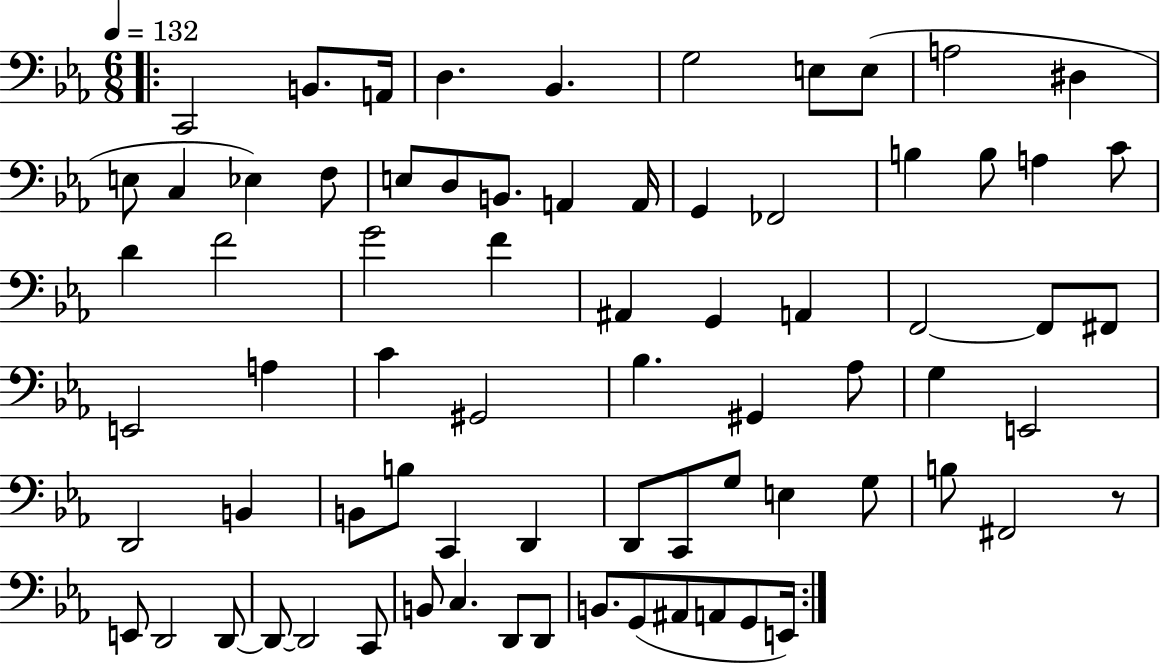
X:1
T:
M:6/8
L:1/8
Q:1/4=132
K:Eb clef=bass
|: C,,4 =B,,3/2 =A,,/2 | D,3 B,,3 | G,4 =E, (=E, | =A,4 ^D,2 |
=E, C,2 _E,2) F, | =E, D, =B,,3/2 =A,,2 =A,,/2 | G,,2 _F,,4 | =B,2 =B, =A,2 C |
D2 F4 | G4 F2 | ^A,,2 G,,2 =A,,2 | F,,4- F,, ^F,, |
=E,,4 =A,2 | C2 ^G,,4 | B,3 ^G,,2 A, | G,2 =E,,4 |
D,,4 =B,,2 | =B,, =B, C,,2 D,,2 | D,, C,, G, =E,2 G, | =B, ^F,,4 z |
=E,, D,,4 D,,- | D,,- D,,4 C,, | =B,, C,3 D,, D,, | =B,,3/2 (G,, ^A,, =A,, G,, =E,,/2) :|